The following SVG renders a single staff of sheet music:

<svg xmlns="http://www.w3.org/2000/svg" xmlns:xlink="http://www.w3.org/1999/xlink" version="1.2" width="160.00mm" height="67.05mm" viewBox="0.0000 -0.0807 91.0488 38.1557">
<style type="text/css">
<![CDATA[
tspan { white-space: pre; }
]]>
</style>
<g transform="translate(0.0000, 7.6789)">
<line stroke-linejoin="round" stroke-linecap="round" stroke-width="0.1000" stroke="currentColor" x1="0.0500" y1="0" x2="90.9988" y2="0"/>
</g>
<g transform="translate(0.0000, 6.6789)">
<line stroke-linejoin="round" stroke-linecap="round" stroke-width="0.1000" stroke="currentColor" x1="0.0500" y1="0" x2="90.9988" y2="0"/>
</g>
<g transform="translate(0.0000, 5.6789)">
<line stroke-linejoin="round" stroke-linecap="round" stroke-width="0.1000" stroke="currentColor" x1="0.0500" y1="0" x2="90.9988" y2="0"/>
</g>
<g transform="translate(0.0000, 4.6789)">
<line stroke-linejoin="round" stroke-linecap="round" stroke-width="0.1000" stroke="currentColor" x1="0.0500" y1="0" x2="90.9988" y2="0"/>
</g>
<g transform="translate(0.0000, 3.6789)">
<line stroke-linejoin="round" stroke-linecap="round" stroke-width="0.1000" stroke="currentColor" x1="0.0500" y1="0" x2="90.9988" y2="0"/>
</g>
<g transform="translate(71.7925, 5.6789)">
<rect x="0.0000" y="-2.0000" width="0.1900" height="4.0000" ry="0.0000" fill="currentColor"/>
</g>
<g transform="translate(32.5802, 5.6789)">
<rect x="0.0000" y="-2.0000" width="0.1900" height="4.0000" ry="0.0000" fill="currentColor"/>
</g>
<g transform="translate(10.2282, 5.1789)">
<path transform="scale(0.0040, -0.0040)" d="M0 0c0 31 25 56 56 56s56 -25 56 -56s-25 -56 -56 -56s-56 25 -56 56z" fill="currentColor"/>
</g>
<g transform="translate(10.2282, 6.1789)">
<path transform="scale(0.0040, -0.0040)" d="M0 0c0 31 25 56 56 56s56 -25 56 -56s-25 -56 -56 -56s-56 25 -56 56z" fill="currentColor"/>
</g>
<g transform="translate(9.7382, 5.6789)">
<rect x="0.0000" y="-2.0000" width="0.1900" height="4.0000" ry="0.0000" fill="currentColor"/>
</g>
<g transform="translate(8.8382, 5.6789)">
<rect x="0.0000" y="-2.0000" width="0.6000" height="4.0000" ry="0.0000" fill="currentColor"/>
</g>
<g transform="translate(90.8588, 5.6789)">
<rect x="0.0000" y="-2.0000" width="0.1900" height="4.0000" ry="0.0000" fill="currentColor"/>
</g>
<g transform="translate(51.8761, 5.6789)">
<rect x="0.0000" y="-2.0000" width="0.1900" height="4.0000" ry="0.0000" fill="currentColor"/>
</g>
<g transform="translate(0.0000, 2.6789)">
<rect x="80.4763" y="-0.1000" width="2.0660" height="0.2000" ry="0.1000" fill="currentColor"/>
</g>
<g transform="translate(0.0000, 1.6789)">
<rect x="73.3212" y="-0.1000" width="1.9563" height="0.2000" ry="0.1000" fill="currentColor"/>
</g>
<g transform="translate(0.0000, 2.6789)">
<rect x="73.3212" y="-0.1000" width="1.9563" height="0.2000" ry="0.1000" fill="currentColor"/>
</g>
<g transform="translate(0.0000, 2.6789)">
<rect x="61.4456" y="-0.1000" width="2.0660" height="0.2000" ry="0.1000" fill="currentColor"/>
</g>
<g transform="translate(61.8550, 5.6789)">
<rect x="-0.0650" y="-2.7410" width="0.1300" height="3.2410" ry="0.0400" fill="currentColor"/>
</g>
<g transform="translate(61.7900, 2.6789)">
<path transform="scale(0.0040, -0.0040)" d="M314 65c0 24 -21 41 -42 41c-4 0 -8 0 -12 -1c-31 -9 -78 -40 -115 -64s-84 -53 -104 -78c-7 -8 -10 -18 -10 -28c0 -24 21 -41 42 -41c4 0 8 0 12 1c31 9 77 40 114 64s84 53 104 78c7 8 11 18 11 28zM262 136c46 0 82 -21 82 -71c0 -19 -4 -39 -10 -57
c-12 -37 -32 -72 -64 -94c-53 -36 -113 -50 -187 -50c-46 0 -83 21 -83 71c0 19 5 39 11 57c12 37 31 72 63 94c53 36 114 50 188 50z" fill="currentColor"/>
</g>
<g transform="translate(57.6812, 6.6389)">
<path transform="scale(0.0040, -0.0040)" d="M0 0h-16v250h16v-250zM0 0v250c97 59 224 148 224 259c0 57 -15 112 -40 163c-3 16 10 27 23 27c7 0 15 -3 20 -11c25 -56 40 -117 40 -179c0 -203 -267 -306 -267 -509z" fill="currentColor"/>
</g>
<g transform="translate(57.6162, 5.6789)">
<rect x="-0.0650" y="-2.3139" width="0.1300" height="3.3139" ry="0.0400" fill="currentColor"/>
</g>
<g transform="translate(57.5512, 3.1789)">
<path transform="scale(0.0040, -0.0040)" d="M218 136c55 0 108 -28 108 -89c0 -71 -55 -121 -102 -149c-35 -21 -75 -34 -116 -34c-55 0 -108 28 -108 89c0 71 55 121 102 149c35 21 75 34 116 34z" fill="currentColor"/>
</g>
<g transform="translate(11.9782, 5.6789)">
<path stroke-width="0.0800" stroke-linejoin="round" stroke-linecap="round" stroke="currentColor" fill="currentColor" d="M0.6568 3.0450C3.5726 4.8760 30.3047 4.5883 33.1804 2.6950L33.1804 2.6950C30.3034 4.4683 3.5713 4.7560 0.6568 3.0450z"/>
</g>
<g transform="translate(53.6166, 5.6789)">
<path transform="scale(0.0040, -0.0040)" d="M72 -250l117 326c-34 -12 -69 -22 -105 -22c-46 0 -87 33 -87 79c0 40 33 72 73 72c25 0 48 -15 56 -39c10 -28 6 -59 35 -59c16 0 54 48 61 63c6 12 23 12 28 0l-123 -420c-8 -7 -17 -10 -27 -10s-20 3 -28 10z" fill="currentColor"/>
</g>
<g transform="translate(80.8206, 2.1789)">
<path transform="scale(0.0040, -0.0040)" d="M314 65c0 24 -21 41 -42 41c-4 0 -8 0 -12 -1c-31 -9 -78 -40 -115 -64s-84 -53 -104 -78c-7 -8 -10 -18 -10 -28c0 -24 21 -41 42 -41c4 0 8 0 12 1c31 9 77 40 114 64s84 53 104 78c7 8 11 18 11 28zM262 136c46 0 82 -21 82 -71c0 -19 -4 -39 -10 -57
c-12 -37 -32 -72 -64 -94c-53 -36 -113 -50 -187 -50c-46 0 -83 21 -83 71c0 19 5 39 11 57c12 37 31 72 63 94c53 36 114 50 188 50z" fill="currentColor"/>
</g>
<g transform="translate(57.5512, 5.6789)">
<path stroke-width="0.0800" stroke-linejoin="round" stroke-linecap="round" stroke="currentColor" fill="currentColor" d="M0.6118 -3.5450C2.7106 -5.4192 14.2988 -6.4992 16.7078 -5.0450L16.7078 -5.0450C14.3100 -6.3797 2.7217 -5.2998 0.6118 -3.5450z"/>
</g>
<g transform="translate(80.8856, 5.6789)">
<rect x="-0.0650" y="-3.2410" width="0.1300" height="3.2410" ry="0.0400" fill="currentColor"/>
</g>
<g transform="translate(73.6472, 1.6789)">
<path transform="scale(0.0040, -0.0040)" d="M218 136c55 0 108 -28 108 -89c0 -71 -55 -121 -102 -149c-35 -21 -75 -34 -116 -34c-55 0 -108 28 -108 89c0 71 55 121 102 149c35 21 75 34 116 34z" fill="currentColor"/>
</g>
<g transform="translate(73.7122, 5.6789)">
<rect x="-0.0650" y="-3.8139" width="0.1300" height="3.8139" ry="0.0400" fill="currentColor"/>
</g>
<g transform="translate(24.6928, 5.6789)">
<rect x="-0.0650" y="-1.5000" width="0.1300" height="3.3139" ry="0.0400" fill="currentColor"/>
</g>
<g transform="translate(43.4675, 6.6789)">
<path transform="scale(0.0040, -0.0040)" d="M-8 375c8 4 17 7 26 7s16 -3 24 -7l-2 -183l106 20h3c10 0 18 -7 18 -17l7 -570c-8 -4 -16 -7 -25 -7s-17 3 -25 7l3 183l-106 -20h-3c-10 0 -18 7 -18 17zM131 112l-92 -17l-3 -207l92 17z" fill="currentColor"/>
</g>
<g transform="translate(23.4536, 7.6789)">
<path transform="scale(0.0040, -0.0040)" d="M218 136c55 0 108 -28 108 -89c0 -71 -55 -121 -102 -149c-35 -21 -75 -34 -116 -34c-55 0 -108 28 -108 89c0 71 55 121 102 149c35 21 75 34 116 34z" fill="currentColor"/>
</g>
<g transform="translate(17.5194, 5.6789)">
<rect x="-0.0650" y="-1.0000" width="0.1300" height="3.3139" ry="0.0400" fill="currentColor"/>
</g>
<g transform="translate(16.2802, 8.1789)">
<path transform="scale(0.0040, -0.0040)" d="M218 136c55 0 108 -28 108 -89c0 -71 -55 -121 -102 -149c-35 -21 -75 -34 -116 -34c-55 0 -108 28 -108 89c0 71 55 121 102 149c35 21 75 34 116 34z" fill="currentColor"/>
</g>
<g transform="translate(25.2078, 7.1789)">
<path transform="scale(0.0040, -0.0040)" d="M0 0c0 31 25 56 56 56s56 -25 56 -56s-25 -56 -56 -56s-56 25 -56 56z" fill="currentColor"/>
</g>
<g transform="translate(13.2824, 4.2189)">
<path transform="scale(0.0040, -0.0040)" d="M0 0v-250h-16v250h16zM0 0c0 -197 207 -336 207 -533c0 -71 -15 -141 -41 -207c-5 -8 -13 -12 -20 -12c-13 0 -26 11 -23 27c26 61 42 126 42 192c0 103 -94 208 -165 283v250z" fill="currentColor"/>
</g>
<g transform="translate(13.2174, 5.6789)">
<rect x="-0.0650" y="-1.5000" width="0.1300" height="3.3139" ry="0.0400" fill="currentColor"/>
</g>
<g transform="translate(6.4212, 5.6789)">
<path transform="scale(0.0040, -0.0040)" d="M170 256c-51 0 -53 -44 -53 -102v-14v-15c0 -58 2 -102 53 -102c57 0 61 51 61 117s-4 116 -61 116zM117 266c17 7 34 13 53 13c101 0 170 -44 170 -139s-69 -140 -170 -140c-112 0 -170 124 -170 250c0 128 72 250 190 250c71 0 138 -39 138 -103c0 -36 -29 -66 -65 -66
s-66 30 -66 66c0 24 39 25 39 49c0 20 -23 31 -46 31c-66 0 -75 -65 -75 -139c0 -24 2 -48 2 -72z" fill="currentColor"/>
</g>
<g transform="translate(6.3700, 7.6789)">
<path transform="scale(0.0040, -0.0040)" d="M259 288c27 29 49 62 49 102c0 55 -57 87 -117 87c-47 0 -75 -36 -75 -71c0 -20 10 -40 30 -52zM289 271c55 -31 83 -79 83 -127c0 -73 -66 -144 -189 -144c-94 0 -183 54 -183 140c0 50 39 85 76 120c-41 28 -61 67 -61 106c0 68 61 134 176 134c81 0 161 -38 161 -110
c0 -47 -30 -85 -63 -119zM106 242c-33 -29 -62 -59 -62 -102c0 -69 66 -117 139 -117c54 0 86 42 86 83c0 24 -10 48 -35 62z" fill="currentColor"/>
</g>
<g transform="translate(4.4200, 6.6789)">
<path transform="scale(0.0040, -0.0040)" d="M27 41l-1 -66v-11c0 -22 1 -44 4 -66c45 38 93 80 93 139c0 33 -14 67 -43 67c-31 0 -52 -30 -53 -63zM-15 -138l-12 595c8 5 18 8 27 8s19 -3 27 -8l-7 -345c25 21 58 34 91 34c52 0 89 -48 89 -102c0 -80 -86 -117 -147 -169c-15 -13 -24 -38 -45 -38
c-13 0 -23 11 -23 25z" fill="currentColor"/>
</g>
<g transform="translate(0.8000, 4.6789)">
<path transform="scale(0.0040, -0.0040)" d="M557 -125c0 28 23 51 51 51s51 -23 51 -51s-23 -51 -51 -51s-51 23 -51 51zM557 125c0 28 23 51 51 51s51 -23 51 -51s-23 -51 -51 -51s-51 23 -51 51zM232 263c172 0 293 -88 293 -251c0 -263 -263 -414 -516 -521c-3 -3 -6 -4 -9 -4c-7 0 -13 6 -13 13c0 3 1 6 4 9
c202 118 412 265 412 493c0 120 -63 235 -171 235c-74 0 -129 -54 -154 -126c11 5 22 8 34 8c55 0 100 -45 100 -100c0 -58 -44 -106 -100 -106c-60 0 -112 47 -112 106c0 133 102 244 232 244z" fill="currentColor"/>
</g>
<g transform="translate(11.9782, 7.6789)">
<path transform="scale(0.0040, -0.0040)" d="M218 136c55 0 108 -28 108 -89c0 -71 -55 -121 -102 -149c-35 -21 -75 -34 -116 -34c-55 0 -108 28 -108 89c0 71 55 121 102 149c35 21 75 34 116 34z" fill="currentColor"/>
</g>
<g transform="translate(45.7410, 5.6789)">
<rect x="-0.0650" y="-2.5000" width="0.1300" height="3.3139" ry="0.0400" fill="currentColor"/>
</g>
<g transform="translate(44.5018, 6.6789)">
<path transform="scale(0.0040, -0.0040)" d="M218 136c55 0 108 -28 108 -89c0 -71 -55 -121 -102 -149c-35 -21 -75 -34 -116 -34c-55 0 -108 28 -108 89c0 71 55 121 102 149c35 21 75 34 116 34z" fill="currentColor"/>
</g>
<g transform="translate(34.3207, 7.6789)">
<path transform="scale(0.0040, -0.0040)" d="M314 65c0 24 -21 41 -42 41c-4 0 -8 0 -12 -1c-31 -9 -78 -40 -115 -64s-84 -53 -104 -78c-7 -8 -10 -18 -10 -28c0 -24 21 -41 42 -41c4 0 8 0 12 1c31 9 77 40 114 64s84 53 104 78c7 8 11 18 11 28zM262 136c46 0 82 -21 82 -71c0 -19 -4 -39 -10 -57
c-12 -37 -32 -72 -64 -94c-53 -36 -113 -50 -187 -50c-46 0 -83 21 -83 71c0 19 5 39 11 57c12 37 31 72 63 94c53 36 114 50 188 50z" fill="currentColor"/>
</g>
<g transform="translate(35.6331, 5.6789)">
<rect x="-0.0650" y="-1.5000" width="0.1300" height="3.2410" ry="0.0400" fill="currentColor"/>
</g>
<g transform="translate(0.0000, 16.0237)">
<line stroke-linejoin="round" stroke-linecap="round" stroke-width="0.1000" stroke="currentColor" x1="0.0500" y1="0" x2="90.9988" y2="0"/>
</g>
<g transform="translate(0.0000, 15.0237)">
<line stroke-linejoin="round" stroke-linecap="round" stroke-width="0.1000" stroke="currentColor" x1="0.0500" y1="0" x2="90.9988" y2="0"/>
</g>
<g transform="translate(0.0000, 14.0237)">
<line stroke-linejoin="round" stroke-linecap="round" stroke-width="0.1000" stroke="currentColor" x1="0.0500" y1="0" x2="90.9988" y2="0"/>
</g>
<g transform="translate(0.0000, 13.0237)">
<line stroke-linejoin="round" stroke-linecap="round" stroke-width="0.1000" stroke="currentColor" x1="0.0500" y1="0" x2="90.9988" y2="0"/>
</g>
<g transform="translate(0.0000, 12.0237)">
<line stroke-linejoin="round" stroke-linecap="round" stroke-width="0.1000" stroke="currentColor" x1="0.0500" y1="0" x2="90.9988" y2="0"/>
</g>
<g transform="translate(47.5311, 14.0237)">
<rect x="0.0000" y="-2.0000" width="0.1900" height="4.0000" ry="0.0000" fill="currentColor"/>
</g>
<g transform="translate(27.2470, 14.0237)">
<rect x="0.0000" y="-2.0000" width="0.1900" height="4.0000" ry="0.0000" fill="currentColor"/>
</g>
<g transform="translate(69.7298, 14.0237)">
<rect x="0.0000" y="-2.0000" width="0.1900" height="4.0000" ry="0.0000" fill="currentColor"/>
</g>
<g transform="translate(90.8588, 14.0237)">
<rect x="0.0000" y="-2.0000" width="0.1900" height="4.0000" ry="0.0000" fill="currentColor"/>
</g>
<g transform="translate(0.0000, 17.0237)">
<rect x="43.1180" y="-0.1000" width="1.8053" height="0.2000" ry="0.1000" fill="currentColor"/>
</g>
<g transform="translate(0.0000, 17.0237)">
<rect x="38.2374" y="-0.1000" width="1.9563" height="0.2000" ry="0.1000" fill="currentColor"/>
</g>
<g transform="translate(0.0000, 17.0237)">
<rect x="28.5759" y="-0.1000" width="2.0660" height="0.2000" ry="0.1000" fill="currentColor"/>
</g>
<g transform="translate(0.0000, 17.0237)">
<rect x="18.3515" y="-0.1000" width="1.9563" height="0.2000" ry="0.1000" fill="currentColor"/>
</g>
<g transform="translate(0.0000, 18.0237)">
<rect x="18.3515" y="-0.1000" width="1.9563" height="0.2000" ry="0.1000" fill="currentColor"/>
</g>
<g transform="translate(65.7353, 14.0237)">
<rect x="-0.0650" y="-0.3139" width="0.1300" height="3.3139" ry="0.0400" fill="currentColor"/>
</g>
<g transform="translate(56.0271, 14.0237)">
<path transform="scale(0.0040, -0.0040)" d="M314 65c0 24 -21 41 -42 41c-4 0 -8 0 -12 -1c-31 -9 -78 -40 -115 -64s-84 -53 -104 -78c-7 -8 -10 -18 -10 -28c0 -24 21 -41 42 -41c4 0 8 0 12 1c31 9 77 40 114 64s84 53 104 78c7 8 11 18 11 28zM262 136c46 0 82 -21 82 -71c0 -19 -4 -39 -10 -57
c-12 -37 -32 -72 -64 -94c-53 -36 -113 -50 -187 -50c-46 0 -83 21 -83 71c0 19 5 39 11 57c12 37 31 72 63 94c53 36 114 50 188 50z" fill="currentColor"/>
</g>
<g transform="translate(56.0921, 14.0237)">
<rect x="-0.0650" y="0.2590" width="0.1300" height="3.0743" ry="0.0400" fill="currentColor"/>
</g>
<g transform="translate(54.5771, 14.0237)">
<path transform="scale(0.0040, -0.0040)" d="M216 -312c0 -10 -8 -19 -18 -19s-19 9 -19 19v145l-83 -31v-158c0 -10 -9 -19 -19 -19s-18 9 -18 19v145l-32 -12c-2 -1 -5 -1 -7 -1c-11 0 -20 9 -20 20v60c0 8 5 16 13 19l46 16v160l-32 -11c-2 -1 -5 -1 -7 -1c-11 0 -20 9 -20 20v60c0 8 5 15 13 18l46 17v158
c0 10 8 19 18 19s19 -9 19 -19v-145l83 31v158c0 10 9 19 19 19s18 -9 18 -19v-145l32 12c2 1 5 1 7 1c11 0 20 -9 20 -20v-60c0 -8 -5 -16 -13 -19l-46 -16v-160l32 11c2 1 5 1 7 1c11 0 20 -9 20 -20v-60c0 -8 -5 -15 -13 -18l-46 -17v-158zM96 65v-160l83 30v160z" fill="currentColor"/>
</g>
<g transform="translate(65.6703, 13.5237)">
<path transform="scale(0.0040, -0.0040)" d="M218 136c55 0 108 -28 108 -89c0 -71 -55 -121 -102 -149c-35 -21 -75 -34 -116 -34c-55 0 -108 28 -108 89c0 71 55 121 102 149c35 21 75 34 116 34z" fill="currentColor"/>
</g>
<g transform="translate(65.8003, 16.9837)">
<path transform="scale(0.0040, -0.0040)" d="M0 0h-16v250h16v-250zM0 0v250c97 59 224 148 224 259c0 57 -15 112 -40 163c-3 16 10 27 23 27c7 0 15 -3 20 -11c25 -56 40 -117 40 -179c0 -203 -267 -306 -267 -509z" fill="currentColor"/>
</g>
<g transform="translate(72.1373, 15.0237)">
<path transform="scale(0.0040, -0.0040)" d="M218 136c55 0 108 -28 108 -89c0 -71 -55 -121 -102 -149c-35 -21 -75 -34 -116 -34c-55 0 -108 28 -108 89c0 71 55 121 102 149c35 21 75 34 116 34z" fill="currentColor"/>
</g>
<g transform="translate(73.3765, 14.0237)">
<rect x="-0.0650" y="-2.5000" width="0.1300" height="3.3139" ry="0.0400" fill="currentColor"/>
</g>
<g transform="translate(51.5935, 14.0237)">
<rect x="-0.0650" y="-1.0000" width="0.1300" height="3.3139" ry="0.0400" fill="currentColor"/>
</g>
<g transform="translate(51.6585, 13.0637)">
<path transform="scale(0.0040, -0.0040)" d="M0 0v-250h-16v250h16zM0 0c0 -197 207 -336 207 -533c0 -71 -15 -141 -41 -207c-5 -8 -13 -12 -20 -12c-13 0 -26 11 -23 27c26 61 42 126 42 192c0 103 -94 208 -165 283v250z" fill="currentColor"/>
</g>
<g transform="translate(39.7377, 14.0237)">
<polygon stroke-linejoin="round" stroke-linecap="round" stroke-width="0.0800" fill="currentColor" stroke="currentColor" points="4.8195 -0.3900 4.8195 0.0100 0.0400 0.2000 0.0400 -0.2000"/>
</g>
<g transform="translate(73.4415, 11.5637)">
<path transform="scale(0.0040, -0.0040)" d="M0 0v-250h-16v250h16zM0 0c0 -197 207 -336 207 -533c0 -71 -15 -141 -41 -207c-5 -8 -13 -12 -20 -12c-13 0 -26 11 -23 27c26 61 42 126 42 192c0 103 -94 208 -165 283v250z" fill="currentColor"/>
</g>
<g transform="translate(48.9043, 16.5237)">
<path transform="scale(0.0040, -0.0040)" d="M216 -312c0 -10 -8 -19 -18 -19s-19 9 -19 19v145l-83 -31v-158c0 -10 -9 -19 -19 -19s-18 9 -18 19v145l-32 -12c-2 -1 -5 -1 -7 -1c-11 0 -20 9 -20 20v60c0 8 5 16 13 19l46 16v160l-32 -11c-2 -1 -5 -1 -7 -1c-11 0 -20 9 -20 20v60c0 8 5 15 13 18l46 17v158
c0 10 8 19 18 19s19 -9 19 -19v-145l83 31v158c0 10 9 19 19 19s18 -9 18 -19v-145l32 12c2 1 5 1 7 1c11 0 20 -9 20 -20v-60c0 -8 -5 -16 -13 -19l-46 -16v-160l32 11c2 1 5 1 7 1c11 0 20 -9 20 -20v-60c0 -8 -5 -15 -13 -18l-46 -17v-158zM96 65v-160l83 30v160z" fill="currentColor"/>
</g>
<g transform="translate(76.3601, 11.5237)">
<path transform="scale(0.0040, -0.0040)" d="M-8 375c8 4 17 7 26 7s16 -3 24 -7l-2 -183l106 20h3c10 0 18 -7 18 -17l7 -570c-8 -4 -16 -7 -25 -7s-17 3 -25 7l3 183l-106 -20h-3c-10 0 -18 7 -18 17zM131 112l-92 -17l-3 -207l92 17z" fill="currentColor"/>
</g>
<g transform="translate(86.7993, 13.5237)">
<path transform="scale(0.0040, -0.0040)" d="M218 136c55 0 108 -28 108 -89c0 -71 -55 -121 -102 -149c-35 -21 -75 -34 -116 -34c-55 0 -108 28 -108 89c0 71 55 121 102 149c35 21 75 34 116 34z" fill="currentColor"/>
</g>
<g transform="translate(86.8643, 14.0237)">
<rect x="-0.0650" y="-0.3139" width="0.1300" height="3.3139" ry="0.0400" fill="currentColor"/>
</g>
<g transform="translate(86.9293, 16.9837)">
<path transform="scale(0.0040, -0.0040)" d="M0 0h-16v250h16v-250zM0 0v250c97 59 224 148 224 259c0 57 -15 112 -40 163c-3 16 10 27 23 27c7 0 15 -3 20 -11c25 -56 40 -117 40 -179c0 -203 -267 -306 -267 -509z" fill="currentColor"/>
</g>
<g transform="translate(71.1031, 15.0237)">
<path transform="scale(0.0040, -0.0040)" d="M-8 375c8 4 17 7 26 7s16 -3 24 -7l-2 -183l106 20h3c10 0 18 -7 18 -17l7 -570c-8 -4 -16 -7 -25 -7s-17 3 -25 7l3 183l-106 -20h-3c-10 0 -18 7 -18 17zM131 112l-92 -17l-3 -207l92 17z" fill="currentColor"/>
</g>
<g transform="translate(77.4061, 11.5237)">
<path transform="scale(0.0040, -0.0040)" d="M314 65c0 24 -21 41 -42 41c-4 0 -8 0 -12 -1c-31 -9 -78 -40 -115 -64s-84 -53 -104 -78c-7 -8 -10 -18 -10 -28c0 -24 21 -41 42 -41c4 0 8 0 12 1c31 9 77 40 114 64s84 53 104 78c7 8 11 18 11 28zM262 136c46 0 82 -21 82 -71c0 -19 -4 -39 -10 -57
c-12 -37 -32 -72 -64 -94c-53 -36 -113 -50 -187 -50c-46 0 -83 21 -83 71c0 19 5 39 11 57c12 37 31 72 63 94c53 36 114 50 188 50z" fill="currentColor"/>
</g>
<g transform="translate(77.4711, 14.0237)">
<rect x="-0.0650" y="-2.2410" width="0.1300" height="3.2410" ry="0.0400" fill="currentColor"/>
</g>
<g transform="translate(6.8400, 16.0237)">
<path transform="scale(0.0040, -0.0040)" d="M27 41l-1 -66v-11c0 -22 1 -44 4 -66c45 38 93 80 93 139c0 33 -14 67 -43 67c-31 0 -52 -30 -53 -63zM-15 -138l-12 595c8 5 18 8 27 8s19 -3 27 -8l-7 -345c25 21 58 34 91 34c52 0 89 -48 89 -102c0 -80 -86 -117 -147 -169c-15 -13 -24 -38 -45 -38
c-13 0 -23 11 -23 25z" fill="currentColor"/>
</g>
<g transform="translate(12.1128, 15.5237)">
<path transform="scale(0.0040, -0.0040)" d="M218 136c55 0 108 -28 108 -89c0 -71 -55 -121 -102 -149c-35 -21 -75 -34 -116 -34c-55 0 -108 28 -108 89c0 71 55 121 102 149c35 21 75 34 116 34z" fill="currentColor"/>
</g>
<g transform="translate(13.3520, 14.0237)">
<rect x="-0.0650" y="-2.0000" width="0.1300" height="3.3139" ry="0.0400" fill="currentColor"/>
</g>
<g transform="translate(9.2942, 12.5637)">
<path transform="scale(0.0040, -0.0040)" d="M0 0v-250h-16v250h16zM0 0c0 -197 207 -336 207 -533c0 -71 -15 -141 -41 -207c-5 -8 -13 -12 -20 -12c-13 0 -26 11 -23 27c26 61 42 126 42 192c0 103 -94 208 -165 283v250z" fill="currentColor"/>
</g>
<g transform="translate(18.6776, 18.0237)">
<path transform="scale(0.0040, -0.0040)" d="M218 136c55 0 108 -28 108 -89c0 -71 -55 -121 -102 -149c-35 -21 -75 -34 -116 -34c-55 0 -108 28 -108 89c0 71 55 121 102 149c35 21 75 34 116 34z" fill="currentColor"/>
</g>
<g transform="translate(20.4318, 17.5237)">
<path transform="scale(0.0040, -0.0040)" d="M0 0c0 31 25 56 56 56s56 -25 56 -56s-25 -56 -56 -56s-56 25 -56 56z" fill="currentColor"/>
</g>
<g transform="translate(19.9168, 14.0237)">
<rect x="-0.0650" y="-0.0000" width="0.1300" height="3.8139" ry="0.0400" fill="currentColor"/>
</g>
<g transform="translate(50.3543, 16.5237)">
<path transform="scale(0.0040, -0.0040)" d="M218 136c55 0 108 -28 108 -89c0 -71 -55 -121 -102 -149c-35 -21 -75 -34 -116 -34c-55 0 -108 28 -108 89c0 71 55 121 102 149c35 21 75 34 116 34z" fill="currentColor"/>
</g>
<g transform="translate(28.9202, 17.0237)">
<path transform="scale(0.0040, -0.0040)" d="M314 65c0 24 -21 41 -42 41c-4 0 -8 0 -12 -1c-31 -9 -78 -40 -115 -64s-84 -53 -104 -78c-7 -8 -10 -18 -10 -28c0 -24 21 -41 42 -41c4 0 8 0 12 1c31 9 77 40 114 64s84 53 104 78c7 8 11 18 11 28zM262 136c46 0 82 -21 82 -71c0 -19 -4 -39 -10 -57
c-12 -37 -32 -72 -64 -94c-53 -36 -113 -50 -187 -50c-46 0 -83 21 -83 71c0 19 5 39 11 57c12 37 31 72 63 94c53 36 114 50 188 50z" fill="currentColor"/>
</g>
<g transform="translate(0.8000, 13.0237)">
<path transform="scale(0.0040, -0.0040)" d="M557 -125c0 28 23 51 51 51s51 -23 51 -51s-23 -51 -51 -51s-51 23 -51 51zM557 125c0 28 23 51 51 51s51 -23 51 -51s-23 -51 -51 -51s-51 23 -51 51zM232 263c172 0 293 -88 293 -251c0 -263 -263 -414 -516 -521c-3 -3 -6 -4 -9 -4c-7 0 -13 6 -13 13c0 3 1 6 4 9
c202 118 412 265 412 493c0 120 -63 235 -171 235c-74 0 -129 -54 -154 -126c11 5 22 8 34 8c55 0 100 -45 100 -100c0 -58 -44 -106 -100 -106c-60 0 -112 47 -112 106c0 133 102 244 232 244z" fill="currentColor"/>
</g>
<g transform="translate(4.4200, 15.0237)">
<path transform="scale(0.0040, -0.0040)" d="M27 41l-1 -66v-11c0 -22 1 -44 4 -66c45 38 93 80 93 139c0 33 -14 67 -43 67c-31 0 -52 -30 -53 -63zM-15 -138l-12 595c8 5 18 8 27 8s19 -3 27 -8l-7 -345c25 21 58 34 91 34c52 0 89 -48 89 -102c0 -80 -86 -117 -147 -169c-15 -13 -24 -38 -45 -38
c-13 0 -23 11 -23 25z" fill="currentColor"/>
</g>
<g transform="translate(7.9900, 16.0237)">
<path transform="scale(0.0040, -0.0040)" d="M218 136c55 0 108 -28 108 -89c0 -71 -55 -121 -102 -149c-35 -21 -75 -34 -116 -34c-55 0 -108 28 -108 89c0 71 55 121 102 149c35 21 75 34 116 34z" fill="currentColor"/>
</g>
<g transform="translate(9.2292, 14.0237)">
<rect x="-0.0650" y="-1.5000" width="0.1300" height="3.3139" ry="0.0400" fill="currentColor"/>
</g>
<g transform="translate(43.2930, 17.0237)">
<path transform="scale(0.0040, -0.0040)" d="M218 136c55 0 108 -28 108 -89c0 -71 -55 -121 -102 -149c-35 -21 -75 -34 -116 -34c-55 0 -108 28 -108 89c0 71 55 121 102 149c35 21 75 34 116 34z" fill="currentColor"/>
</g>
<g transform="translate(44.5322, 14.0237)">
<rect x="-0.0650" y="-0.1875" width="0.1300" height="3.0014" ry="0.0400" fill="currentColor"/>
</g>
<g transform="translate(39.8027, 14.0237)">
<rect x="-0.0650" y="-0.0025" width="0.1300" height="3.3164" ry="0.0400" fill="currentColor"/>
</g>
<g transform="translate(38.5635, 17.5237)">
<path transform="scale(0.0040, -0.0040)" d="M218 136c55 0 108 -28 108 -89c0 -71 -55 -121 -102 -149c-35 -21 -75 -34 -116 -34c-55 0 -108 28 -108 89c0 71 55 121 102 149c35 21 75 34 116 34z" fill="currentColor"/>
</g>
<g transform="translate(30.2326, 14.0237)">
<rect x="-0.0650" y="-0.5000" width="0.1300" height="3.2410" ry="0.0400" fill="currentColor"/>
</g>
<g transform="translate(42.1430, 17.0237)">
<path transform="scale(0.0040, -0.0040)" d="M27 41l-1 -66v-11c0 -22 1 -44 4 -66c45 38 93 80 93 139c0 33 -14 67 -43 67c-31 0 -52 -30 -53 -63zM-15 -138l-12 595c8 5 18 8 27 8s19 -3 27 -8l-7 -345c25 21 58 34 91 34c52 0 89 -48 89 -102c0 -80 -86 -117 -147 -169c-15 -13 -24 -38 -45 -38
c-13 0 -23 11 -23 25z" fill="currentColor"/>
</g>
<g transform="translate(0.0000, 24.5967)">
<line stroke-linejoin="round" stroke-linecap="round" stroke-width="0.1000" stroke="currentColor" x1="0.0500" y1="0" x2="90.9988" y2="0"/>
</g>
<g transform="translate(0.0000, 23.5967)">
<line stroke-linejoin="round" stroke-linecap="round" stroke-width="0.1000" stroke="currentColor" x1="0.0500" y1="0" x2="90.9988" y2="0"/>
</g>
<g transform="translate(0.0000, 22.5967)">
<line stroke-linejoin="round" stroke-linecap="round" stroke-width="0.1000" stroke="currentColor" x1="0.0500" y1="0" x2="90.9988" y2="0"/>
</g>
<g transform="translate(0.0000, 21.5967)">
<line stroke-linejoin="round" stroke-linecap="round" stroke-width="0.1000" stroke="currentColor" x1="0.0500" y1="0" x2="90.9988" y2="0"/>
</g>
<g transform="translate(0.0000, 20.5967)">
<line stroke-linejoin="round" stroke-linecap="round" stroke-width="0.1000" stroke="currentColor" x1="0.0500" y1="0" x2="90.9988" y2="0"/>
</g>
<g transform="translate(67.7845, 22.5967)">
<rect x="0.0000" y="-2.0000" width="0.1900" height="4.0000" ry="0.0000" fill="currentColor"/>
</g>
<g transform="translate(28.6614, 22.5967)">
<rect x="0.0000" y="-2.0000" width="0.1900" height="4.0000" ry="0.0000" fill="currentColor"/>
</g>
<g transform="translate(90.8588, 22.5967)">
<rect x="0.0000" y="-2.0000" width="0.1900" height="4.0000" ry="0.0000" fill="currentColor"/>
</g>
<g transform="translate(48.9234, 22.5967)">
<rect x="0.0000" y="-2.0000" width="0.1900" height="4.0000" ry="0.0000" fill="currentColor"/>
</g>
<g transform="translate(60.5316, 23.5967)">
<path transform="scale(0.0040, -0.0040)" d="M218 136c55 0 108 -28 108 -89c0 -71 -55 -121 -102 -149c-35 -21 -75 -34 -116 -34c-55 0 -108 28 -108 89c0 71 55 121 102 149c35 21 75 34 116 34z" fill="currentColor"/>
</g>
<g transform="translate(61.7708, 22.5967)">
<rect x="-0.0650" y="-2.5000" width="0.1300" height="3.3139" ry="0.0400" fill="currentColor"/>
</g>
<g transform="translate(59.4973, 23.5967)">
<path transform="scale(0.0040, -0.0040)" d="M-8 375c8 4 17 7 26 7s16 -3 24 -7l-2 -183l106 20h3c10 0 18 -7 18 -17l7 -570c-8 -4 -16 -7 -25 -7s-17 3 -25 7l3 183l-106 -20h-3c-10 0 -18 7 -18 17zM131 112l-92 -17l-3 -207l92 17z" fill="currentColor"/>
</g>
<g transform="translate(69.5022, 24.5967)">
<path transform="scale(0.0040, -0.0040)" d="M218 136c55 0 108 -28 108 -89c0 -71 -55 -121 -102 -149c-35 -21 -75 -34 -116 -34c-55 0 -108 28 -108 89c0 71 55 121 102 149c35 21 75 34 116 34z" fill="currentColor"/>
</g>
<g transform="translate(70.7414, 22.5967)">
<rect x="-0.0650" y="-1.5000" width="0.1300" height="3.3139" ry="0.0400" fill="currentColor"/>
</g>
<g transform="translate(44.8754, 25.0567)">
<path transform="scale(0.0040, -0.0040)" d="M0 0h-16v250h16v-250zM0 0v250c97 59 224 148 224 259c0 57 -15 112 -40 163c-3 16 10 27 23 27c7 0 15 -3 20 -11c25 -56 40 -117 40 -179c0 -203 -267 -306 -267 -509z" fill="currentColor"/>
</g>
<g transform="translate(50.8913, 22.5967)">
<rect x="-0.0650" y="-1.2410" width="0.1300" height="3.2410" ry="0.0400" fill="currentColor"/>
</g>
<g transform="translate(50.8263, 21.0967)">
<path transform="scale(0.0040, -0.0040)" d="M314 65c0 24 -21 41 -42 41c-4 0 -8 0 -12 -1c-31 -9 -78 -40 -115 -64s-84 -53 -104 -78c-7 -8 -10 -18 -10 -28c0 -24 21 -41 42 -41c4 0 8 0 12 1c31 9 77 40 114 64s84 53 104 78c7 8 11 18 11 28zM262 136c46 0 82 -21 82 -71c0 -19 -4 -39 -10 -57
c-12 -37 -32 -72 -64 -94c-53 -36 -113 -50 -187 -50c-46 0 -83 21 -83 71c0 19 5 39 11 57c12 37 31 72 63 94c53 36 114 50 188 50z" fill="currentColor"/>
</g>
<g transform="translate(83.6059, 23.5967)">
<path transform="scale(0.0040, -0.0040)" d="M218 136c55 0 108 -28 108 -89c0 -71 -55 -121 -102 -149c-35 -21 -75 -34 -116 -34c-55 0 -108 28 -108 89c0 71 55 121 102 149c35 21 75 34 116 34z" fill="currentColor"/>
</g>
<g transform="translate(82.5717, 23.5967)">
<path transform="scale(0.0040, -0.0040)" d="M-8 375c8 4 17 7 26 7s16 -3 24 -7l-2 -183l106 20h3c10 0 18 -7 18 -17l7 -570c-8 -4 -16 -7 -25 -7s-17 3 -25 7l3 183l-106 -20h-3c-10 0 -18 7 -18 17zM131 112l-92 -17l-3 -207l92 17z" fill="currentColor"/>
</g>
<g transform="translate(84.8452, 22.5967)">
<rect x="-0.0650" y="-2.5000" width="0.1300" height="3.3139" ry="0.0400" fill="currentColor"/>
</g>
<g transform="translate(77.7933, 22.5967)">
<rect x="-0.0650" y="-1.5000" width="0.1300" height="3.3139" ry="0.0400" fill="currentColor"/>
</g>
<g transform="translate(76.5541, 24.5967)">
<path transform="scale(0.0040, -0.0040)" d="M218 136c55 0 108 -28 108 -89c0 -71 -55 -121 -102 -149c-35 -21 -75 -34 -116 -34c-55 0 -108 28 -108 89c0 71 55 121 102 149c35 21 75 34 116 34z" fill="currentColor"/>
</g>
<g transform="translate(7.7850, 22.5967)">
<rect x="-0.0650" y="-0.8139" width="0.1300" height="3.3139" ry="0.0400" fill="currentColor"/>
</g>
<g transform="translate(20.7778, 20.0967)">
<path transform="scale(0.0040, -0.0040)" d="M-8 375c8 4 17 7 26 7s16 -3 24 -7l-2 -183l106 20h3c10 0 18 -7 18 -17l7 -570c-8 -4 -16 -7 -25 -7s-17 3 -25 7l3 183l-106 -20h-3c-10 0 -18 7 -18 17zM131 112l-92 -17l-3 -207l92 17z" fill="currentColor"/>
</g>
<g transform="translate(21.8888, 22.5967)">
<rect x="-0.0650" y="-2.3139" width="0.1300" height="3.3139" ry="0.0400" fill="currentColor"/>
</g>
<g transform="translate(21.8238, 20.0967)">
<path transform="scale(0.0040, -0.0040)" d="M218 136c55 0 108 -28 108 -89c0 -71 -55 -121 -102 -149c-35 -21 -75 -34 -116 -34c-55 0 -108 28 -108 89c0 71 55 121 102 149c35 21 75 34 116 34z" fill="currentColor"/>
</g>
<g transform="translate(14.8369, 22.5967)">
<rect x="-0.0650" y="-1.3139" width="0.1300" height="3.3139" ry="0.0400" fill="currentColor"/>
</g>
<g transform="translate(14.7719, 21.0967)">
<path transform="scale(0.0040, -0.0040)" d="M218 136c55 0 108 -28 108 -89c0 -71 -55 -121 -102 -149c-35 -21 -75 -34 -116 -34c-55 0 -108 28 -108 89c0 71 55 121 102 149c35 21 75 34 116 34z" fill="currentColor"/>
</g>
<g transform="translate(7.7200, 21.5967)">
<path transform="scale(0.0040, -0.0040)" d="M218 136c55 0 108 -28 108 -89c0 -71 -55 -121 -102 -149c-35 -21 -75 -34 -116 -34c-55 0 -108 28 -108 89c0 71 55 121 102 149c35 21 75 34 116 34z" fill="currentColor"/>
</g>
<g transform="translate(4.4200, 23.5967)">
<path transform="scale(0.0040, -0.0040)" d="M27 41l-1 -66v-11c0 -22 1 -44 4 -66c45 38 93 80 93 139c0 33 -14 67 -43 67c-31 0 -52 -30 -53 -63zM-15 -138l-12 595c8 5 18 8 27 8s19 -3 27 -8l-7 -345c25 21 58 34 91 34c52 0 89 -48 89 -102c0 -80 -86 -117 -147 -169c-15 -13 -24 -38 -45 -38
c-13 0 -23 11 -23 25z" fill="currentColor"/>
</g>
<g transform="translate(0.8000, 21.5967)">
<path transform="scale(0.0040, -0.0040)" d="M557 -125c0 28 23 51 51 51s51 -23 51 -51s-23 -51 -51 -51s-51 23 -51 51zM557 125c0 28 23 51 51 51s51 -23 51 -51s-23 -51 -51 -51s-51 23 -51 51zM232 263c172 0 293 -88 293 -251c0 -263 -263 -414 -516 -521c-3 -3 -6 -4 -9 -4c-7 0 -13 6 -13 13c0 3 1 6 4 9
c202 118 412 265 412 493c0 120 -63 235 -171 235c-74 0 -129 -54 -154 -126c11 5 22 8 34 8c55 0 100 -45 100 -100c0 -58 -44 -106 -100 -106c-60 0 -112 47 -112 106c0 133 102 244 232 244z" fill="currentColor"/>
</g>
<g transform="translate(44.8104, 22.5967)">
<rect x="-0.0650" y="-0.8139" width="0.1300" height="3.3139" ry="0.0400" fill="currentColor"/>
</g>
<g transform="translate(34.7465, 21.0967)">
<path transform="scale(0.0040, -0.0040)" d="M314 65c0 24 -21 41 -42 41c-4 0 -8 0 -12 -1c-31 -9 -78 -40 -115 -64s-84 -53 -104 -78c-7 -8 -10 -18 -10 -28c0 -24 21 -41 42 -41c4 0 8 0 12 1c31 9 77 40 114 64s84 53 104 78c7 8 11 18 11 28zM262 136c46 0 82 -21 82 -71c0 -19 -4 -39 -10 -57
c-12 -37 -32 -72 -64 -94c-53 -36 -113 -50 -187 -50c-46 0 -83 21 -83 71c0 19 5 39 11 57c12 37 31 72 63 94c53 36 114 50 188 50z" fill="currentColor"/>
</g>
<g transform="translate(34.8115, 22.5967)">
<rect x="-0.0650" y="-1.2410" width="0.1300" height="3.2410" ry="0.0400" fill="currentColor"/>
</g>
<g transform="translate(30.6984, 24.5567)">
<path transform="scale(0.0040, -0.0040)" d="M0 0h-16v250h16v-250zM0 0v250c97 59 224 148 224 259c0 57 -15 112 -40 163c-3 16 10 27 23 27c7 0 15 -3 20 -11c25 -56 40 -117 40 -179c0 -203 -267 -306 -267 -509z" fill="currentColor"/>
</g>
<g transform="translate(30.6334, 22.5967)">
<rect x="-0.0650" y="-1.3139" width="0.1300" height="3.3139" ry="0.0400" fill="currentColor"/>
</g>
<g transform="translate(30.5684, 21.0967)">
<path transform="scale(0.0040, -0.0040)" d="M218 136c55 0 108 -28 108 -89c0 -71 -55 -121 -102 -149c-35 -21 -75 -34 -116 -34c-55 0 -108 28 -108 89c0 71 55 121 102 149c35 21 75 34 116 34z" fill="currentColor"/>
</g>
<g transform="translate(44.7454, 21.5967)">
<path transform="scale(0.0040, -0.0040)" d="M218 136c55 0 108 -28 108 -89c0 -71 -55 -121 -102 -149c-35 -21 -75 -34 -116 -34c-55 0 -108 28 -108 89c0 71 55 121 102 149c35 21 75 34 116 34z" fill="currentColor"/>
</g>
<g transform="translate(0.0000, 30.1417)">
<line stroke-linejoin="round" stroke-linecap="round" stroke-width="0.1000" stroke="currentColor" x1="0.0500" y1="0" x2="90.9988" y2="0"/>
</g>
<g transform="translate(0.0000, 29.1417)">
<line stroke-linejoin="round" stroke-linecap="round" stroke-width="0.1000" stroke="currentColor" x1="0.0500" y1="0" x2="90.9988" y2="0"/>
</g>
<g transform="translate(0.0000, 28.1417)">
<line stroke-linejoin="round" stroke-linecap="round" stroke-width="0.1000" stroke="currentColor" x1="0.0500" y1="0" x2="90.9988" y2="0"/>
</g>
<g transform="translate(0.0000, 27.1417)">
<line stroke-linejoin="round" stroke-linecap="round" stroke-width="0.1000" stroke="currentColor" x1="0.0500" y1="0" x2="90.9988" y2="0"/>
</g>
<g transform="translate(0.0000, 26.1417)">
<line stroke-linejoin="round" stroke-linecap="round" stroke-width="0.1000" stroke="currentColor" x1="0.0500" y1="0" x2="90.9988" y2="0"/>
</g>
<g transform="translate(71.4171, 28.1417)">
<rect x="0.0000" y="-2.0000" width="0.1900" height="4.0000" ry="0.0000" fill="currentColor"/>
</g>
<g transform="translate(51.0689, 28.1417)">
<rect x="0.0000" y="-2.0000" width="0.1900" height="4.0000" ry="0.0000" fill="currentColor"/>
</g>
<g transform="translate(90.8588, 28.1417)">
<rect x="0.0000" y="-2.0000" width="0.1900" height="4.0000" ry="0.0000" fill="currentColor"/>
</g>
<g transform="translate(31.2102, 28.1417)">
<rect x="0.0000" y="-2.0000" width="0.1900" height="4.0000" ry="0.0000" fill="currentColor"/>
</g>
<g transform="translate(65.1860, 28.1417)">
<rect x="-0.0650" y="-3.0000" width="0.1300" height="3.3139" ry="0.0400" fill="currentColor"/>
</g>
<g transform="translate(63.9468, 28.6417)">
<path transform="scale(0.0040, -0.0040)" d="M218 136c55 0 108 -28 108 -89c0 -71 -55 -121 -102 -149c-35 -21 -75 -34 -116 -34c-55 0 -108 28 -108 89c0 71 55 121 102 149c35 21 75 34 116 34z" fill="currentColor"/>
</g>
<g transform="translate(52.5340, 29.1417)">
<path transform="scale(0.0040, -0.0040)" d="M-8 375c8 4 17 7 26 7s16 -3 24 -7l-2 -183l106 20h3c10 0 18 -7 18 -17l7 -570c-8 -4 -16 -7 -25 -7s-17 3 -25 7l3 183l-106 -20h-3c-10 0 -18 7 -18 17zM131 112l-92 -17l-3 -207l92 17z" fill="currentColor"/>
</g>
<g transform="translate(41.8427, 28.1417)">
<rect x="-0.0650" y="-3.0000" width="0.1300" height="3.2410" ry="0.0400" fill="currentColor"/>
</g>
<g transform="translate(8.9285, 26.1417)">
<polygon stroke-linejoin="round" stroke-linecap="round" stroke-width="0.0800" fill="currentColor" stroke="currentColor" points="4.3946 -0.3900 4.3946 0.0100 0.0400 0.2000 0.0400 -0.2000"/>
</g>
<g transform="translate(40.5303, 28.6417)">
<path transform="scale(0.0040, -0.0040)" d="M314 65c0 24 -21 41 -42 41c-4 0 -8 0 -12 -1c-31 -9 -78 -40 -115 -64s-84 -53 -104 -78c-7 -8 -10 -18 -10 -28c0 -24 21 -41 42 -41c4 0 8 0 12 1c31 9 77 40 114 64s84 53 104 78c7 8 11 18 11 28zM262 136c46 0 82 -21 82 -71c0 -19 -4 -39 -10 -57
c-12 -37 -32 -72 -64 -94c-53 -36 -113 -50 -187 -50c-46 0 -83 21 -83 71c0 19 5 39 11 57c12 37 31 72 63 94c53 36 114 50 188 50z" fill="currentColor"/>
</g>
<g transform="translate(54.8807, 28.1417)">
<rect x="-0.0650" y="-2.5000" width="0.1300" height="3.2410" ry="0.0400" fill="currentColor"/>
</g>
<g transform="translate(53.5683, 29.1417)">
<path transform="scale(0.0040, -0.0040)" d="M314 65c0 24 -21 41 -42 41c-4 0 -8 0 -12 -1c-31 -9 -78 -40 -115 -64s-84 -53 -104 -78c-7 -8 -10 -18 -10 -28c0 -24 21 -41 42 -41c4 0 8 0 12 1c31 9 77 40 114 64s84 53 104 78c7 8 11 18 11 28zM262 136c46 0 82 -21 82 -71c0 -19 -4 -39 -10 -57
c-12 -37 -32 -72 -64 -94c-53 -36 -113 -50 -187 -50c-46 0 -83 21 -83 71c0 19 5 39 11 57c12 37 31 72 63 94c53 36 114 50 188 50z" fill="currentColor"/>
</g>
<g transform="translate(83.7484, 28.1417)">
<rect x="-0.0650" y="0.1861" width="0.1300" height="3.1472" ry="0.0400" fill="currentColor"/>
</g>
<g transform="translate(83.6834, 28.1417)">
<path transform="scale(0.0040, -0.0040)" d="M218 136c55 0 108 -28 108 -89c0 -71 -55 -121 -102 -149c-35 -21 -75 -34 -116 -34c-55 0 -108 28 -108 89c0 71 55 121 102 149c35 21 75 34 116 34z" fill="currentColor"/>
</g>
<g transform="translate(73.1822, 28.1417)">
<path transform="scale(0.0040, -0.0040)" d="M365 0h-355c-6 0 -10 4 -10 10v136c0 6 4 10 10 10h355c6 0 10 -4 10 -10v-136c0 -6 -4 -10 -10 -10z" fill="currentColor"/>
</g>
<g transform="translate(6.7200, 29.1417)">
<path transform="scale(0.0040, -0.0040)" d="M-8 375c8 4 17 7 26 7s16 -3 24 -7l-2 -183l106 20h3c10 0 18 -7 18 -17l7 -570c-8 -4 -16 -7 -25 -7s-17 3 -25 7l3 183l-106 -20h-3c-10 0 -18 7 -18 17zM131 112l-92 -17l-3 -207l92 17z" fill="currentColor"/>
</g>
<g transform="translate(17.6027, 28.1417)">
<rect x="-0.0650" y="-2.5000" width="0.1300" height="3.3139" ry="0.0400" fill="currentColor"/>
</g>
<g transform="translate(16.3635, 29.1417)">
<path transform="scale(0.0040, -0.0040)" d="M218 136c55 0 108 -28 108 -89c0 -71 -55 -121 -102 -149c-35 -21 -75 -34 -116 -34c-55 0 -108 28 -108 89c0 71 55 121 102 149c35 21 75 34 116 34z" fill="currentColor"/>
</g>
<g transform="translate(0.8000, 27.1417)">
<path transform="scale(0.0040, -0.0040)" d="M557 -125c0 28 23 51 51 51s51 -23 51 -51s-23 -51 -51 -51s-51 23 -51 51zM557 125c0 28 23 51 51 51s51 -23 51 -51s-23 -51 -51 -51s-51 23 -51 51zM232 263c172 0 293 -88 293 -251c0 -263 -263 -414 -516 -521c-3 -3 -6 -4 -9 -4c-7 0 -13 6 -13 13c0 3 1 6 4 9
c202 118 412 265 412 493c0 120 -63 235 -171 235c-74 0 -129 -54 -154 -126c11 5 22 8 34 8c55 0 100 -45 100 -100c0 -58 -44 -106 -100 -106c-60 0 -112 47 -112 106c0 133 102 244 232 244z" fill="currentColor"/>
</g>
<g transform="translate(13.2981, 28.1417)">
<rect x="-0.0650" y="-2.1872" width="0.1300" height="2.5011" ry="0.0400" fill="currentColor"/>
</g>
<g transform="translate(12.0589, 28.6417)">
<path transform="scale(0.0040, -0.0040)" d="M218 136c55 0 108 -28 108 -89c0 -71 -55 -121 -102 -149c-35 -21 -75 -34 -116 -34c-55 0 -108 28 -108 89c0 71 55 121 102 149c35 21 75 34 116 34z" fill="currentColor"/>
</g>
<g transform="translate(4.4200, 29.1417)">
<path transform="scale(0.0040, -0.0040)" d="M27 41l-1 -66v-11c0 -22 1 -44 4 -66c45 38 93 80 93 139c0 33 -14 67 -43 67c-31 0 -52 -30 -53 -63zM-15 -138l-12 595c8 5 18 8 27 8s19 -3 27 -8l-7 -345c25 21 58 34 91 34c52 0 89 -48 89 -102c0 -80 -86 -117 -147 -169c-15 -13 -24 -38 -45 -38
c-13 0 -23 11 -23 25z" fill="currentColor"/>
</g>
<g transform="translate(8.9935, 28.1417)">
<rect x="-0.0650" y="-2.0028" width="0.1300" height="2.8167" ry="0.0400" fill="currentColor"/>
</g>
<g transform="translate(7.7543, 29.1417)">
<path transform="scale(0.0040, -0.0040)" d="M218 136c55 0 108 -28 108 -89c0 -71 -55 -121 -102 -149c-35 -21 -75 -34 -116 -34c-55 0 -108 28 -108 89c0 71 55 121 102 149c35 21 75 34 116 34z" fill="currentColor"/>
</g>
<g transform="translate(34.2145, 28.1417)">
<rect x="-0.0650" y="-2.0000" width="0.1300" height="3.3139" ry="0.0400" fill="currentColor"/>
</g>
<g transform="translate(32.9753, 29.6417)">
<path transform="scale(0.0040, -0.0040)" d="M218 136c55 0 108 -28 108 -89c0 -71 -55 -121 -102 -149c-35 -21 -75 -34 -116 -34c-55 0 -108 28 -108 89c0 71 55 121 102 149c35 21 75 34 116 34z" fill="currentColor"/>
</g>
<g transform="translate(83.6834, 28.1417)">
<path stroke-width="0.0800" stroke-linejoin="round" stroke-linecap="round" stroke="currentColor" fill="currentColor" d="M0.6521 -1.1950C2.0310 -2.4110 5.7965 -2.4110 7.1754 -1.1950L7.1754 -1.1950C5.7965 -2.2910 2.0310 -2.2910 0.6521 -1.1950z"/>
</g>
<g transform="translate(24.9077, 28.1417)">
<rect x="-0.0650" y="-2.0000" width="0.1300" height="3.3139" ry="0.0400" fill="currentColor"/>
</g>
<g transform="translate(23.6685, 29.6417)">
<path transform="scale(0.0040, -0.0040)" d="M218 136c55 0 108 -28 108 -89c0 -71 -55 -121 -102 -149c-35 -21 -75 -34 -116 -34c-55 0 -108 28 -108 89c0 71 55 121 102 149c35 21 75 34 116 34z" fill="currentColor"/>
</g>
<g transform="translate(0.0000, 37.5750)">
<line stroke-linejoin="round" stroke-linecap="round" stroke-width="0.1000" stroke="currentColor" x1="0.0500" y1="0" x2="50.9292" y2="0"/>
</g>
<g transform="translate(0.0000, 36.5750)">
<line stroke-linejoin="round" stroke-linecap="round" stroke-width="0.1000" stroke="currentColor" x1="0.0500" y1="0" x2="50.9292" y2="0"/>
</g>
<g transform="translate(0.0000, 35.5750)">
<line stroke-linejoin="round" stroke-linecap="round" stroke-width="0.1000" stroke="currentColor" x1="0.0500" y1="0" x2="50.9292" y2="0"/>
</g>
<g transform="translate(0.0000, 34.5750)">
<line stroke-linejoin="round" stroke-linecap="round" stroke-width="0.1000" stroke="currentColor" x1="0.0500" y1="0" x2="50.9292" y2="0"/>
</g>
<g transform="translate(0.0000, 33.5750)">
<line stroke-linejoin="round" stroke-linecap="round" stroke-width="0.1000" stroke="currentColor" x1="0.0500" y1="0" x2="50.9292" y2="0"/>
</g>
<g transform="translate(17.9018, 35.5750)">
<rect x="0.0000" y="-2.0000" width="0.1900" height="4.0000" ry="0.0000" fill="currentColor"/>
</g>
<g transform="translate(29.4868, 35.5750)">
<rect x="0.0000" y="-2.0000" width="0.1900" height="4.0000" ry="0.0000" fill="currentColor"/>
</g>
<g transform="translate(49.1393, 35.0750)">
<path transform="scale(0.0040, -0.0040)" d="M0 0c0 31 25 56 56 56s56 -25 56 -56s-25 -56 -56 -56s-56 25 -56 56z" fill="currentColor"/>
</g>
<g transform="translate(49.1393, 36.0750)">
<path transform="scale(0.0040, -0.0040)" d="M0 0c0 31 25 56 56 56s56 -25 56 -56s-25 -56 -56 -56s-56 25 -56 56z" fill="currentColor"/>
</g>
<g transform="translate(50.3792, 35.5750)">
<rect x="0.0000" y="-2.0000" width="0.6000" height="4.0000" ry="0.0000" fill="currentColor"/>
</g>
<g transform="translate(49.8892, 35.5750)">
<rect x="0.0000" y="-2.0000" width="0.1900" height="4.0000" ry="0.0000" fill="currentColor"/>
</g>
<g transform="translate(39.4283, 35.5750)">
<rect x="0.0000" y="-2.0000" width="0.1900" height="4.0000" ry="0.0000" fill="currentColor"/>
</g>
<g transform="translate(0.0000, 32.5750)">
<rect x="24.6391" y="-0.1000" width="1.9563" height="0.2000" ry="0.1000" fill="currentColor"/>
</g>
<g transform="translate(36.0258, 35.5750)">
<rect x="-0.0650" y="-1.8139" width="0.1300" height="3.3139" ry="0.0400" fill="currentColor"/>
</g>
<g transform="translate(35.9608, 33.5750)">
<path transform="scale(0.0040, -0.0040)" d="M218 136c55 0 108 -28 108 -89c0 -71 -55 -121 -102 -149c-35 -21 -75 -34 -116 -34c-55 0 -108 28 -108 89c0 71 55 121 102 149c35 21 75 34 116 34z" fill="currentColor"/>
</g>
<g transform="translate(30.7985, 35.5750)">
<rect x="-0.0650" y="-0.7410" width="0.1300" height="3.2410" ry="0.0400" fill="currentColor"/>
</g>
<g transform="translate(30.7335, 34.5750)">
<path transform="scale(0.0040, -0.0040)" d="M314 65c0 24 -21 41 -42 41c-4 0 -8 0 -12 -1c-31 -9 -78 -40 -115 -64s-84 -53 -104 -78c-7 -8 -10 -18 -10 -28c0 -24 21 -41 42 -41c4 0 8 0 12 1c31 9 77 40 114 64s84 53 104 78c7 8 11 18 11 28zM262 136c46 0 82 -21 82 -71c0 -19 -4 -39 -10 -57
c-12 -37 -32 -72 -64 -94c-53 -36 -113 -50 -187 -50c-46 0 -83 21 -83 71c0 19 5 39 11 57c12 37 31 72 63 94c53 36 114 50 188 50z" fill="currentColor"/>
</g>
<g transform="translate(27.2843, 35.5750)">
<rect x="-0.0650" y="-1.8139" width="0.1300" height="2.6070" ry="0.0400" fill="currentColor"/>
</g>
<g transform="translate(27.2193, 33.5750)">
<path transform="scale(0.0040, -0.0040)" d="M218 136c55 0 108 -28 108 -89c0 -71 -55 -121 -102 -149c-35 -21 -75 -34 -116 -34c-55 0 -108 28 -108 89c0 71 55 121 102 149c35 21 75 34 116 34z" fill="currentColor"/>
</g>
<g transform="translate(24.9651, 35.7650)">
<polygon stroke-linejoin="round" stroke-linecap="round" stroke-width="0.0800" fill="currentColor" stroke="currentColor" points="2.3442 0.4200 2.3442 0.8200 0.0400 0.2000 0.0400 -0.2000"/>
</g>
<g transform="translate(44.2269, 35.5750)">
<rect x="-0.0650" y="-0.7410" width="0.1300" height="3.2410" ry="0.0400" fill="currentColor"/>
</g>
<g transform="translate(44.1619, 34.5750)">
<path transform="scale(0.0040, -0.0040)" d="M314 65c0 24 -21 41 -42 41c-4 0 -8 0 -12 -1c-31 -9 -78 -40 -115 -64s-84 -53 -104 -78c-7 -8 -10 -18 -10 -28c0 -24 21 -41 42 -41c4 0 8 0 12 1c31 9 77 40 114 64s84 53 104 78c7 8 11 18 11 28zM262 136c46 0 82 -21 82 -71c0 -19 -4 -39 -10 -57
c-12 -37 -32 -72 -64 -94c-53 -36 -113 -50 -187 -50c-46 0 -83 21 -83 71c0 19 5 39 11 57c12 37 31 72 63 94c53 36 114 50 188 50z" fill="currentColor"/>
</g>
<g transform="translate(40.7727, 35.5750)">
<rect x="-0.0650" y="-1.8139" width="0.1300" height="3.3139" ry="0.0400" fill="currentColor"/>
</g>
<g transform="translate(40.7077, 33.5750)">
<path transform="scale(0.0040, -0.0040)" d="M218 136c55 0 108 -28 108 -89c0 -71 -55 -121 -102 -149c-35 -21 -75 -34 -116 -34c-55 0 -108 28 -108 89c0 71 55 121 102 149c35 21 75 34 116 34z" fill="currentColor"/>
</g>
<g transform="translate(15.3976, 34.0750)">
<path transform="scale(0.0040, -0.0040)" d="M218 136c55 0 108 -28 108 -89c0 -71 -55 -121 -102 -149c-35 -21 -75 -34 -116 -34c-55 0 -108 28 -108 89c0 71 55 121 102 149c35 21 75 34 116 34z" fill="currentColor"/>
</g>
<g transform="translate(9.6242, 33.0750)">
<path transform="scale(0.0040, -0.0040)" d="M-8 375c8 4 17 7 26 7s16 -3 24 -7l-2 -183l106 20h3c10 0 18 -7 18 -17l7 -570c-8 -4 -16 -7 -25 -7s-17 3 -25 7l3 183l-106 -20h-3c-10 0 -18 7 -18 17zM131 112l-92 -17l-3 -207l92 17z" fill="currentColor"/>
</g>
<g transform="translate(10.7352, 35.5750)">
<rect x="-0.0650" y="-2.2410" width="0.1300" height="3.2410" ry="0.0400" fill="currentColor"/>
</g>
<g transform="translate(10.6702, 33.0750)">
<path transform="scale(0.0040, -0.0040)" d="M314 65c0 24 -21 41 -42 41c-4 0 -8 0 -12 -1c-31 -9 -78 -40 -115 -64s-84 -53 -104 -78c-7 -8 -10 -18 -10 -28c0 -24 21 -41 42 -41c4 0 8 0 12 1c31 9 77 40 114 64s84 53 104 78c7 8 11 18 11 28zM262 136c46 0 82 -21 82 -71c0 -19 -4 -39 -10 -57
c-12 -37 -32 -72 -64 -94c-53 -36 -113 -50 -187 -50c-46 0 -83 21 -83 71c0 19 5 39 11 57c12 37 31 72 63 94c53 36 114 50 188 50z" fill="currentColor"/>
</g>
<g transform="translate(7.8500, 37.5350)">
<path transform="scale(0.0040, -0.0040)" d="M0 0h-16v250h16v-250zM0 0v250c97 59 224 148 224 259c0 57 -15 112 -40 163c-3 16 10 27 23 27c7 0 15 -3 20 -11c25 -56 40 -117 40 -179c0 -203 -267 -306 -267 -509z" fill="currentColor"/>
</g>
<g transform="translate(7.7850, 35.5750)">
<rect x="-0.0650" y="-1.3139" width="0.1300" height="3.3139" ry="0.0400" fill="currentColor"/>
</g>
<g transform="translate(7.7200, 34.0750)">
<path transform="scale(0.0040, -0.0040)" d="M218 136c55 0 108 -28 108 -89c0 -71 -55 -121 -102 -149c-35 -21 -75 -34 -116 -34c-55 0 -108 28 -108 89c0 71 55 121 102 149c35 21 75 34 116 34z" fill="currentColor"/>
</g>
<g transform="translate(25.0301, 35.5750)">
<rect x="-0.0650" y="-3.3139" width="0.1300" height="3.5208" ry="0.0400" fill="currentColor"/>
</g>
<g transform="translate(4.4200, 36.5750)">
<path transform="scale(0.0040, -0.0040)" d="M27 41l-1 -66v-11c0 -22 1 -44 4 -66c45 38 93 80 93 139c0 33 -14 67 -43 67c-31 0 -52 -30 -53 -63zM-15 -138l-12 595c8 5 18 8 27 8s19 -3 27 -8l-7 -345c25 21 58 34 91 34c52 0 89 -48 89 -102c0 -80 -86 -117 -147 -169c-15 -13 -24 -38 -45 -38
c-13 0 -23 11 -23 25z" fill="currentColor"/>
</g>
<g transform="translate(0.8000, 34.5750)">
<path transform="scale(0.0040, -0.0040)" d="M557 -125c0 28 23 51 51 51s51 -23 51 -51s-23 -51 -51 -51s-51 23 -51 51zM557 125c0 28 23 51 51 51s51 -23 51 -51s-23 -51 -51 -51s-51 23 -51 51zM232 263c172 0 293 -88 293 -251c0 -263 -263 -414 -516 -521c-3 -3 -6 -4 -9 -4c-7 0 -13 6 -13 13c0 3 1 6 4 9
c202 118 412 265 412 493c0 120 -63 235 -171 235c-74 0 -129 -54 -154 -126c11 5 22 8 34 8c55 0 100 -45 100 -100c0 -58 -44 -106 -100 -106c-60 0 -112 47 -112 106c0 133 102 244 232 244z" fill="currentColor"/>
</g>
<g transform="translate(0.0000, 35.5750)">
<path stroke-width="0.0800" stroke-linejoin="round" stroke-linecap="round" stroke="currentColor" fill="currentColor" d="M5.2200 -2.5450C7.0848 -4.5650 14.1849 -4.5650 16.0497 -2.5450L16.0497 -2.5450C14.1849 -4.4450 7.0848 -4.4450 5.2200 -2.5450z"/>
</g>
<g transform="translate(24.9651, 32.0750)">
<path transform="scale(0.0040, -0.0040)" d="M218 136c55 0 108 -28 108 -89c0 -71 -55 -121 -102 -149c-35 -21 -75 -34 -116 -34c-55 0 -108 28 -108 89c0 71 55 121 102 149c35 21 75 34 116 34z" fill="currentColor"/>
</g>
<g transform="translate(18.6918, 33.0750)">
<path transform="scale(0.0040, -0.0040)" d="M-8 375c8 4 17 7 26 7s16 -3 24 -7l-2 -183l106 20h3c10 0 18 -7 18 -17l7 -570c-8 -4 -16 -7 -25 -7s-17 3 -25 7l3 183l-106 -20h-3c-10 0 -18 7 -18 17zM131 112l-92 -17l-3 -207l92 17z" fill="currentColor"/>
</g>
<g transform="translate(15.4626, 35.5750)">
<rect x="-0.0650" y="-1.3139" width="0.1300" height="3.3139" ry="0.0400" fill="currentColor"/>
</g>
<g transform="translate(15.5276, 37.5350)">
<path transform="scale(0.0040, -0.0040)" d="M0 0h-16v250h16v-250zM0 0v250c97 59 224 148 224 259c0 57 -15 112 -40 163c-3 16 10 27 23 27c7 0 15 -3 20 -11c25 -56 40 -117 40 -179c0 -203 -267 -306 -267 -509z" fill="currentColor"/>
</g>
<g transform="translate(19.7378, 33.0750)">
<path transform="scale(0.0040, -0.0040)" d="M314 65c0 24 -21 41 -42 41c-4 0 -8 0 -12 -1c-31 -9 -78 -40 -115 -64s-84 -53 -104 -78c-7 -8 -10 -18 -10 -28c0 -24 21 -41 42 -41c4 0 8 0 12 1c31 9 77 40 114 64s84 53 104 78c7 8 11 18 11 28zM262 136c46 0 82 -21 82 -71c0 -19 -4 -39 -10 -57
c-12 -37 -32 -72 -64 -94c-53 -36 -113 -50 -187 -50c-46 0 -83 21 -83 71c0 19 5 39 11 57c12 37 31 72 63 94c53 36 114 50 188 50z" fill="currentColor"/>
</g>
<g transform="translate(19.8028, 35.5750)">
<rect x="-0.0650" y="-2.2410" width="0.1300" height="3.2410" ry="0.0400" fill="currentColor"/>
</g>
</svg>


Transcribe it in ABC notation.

X:1
T:
M:6/8
L:1/8
K:F clef=bass
|: (G,, F,,2 G,,3 | G,,4 =B,,2) | z (B, C4 | E2) D4 |
_G,, A,,2 C,,3 | E,,4 D,, _E,, | ^F,, ^D,4 E, | =B,, =B,4 E, |
F,2 G,2 =B,2 | G, G,4 F, | G,4 =B,,2 | G,,2 G,,2 =B,,2 |
=B,, C, =B,,2 A,,2 | A,,2 C,4 | =B,,4 C,2 | z4 (D,2 |
G, =B,4 G,) | =B,4 D A, | F,4 A,2 | A,2 F,4 :|